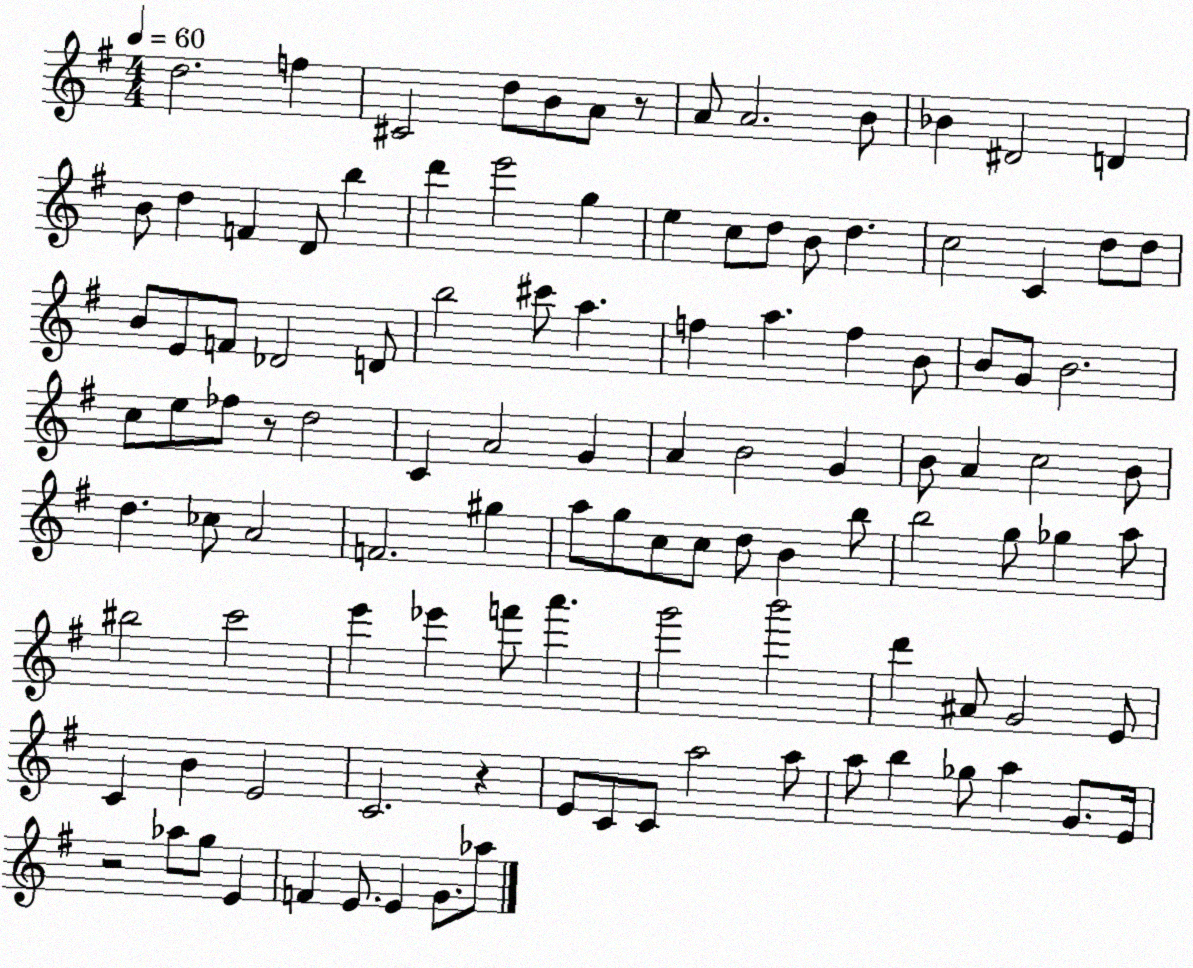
X:1
T:
M:4/4
L:1/8
Q:1/4=60
K:G
d6 =f2 | ^C4 d B A z | A A6 B | _B2 ^D4 =D2 |
B d2 =F2 D b2 | d'2 e'4 g2 | e2 c d B d3 | c4 C2 d d |
B E =F _D4 =D | b4 ^c' a3 | =f2 a3 =f2 B | B G B6 |
c e _f z d4 | C2 A4 G2 | A2 B4 G2 | B A2 c4 B |
d3 _c A4 | =F6 ^g2 | a g c c d B2 b | b4 g _g2 a |
^b4 c'4 | e'2 _e'2 =f' a'3 | g'4 b'4 | d'2 ^A G4 E |
C2 B2 E4 | C6 z2 | E C C a4 a | a b2 _g a2 =G3/2 E/2 |
z4 _a g E2 | =F2 E3/2 E2 G3/2 _a |]